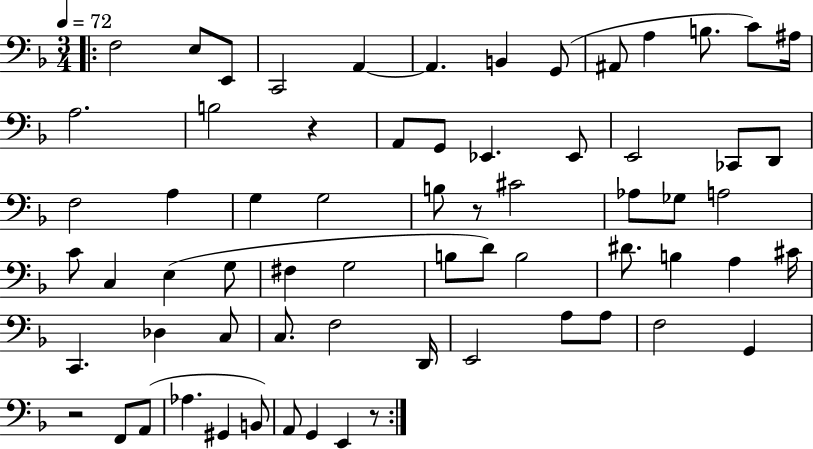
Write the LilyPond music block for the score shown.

{
  \clef bass
  \numericTimeSignature
  \time 3/4
  \key f \major
  \tempo 4 = 72
  \repeat volta 2 { \bar ".|:" f2 e8 e,8 | c,2 a,4~ | a,4. b,4 g,8( | ais,8 a4 b8. c'8) ais16 | \break a2. | b2 r4 | a,8 g,8 ees,4. ees,8 | e,2 ces,8 d,8 | \break f2 a4 | g4 g2 | b8 r8 cis'2 | aes8 ges8 a2 | \break c'8 c4 e4( g8 | fis4 g2 | b8 d'8) b2 | dis'8. b4 a4 cis'16 | \break c,4. des4 c8 | c8. f2 d,16 | e,2 a8 a8 | f2 g,4 | \break r2 f,8 a,8( | aes4. gis,4 b,8) | a,8 g,4 e,4 r8 | }
}